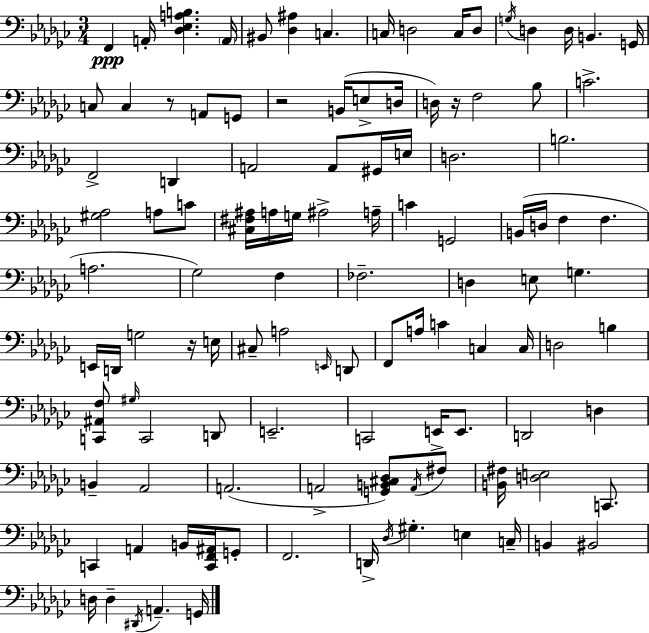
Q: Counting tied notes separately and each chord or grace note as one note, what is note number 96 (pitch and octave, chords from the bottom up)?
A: G2